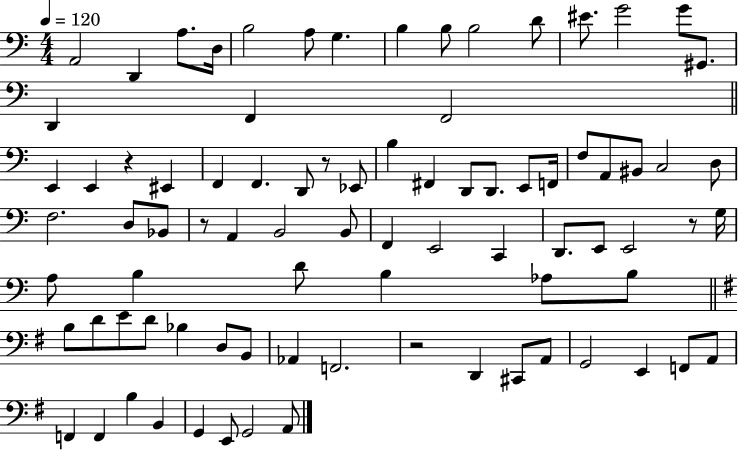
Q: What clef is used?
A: bass